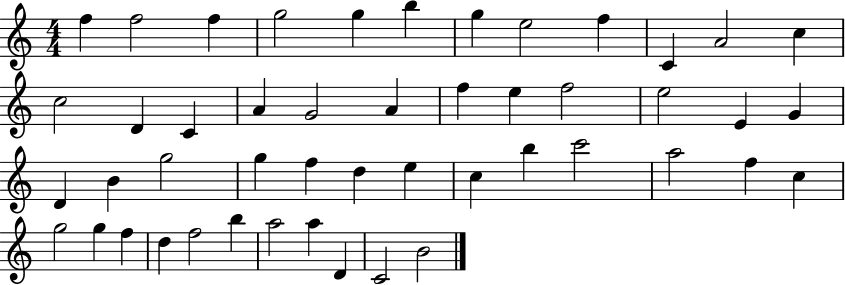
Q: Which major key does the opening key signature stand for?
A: C major